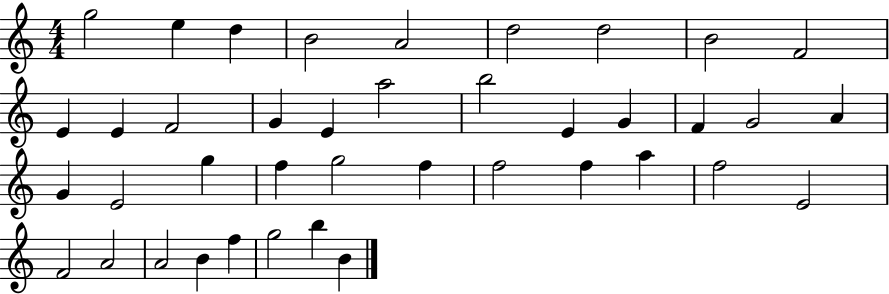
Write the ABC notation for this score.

X:1
T:
M:4/4
L:1/8
K:C
g4 e2 d2 | B4 A4 | d4 d4 | B4 F4 |
E2 E2 F4 | G2 E2 a4 | b4 E2 G2 | F2 G4 A2 |
G2 E4 g2 | f2 g4 f2 | f4 f2 a2 | f4 E4 |
F4 A4 | A4 B2 f2 | g4 b2 B2 |]